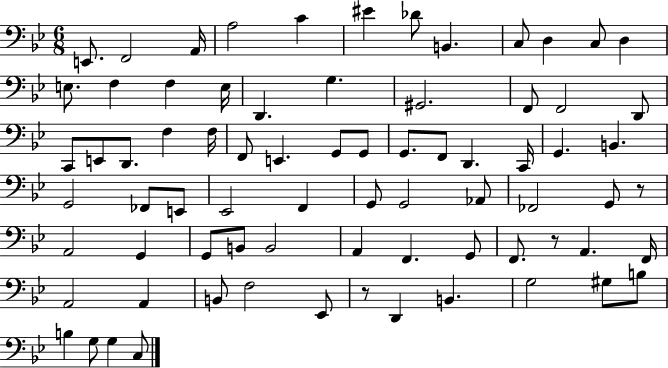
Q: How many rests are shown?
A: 3